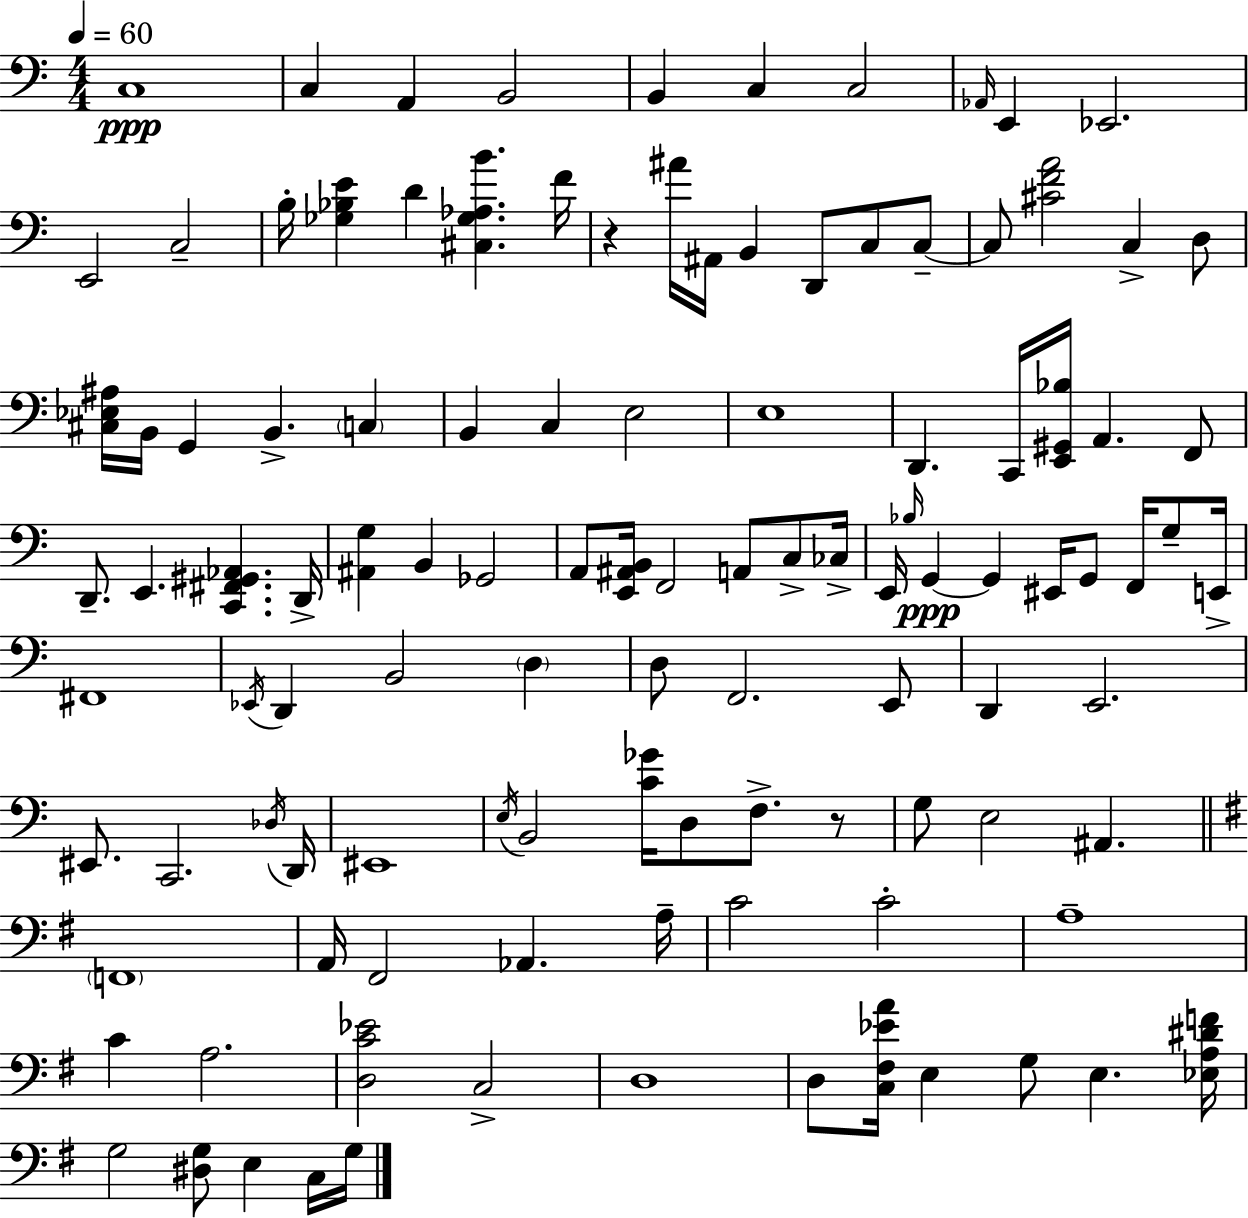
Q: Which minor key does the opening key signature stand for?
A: A minor